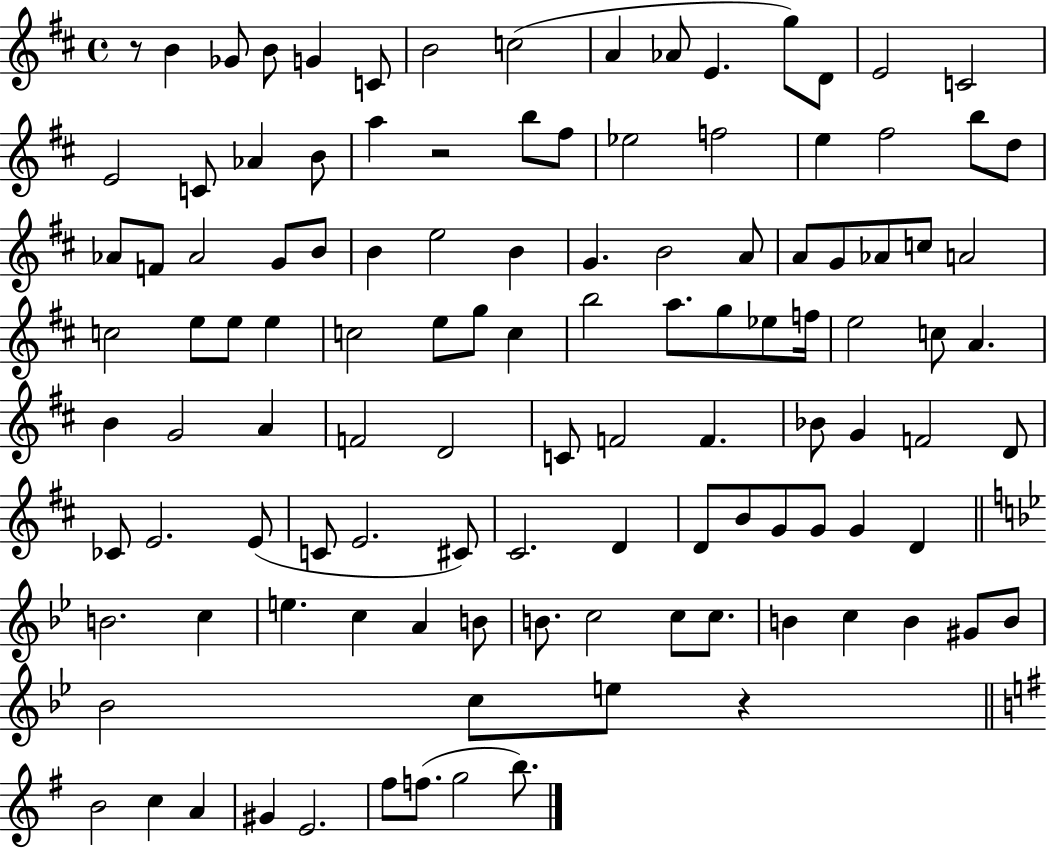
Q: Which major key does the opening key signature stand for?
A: D major